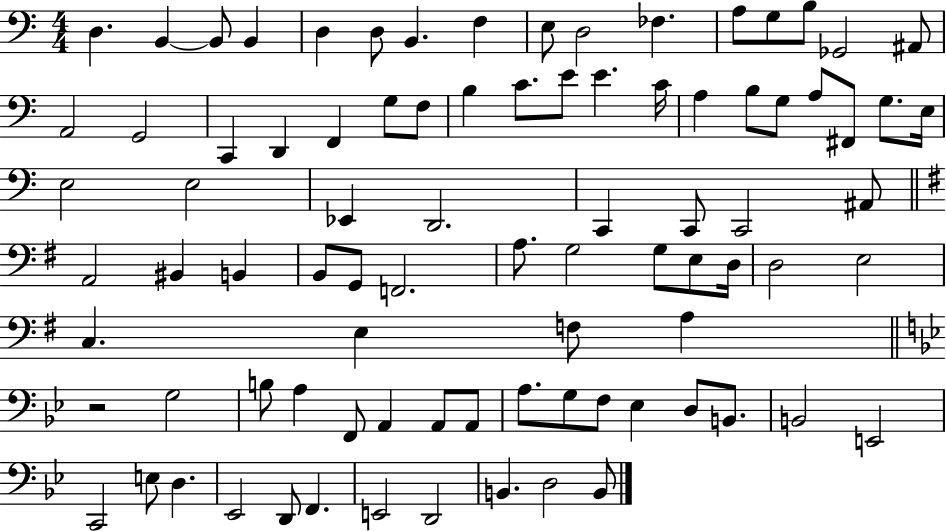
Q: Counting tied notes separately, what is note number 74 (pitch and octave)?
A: B2